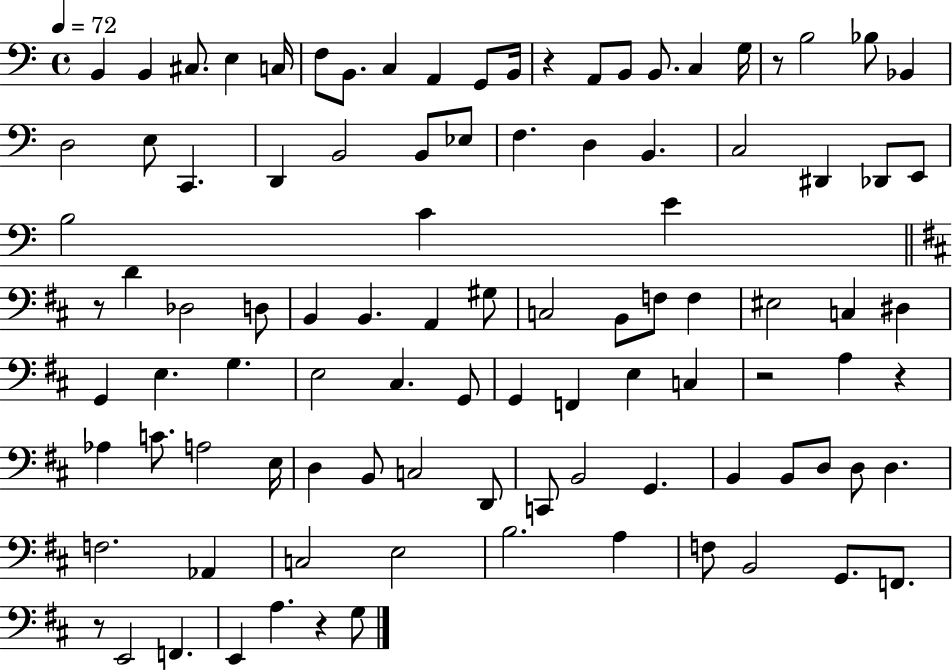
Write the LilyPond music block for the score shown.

{
  \clef bass
  \time 4/4
  \defaultTimeSignature
  \key c \major
  \tempo 4 = 72
  b,4 b,4 cis8. e4 c16 | f8 b,8. c4 a,4 g,8 b,16 | r4 a,8 b,8 b,8. c4 g16 | r8 b2 bes8 bes,4 | \break d2 e8 c,4. | d,4 b,2 b,8 ees8 | f4. d4 b,4. | c2 dis,4 des,8 e,8 | \break b2 c'4 e'4 | \bar "||" \break \key d \major r8 d'4 des2 d8 | b,4 b,4. a,4 gis8 | c2 b,8 f8 f4 | eis2 c4 dis4 | \break g,4 e4. g4. | e2 cis4. g,8 | g,4 f,4 e4 c4 | r2 a4 r4 | \break aes4 c'8. a2 e16 | d4 b,8 c2 d,8 | c,8 b,2 g,4. | b,4 b,8 d8 d8 d4. | \break f2. aes,4 | c2 e2 | b2. a4 | f8 b,2 g,8. f,8. | \break r8 e,2 f,4. | e,4 a4. r4 g8 | \bar "|."
}